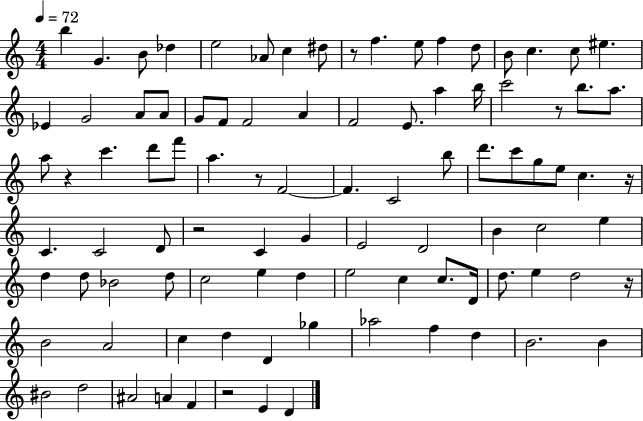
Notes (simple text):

B5/q G4/q. B4/e Db5/q E5/h Ab4/e C5/q D#5/e R/e F5/q. E5/e F5/q D5/e B4/e C5/q. C5/e E#5/q. Eb4/q G4/h A4/e A4/e G4/e F4/e F4/h A4/q F4/h E4/e. A5/q B5/s C6/h R/e B5/e. A5/e. A5/e R/q C6/q. D6/e F6/e A5/q. R/e F4/h F4/q. C4/h B5/e D6/e. C6/e G5/e E5/e C5/q. R/s C4/q. C4/h D4/e R/h C4/q G4/q E4/h D4/h B4/q C5/h E5/q D5/q D5/e Bb4/h D5/e C5/h E5/q D5/q E5/h C5/q C5/e. D4/s D5/e. E5/q D5/h R/s B4/h A4/h C5/q D5/q D4/q Gb5/q Ab5/h F5/q D5/q B4/h. B4/q B#4/h D5/h A#4/h A4/q F4/q R/h E4/q D4/q